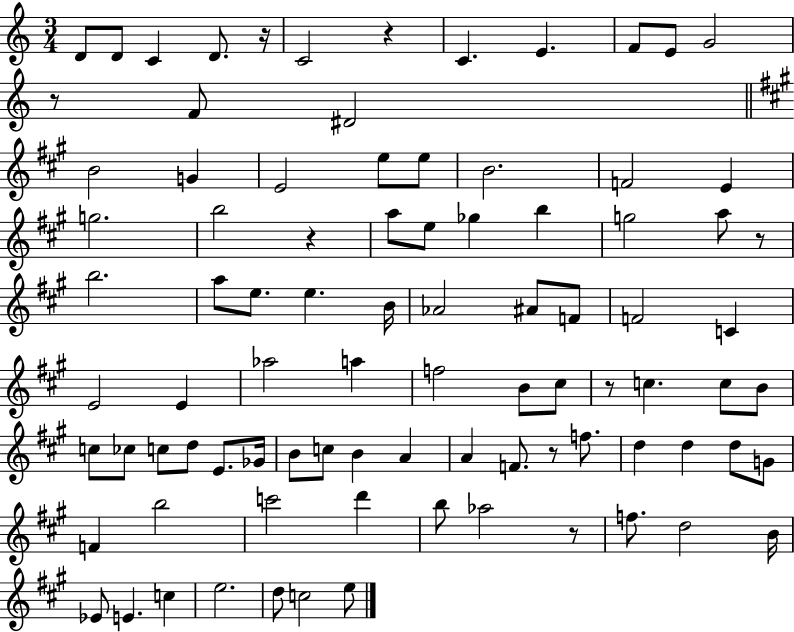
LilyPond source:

{
  \clef treble
  \numericTimeSignature
  \time 3/4
  \key c \major
  d'8 d'8 c'4 d'8. r16 | c'2 r4 | c'4. e'4. | f'8 e'8 g'2 | \break r8 f'8 dis'2 | \bar "||" \break \key a \major b'2 g'4 | e'2 e''8 e''8 | b'2. | f'2 e'4 | \break g''2. | b''2 r4 | a''8 e''8 ges''4 b''4 | g''2 a''8 r8 | \break b''2. | a''8 e''8. e''4. b'16 | aes'2 ais'8 f'8 | f'2 c'4 | \break e'2 e'4 | aes''2 a''4 | f''2 b'8 cis''8 | r8 c''4. c''8 b'8 | \break c''8 ces''8 c''8 d''8 e'8. ges'16 | b'8 c''8 b'4 a'4 | a'4 f'8. r8 f''8. | d''4 d''4 d''8 g'8 | \break f'4 b''2 | c'''2 d'''4 | b''8 aes''2 r8 | f''8. d''2 b'16 | \break ees'8 e'4. c''4 | e''2. | d''8 c''2 e''8 | \bar "|."
}